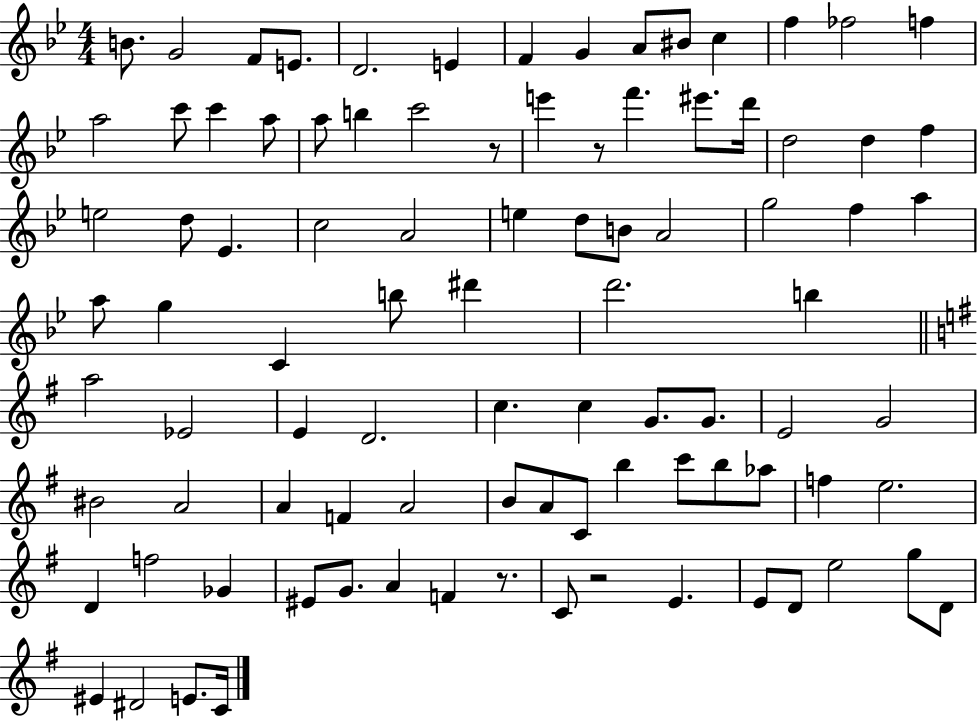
X:1
T:
M:4/4
L:1/8
K:Bb
=B3/2 G4 F =E3/2 | D6 =E2 | F2 G2 A ^B c2 | f2 _f4 =f2 |
a4 c' c'2 a | a =b2 c'4 z | =e'2 z f'3 ^e'3/2 d'/2 | d4 d2 f2 |
=e4 d _E3 | c4 A4 | =e2 d =B A4 | g4 f2 a2 |
a g2 C2 =b ^d'2 | d'6 =b2 ||
K:G
a4 _E4 | E2 D6 | c3 c2 G3/2 G3/2 | E4 G4 |
^B4 A4 | A2 =F2 A4 | B A C b2 c' b _a | =f2 e6 |
D2 =f4 _G2 | ^E G3/2 A2 =F2 z3/2 | C z4 E3 | E D e4 g D |
^E2 ^D4 =E3/2 C/2 |]